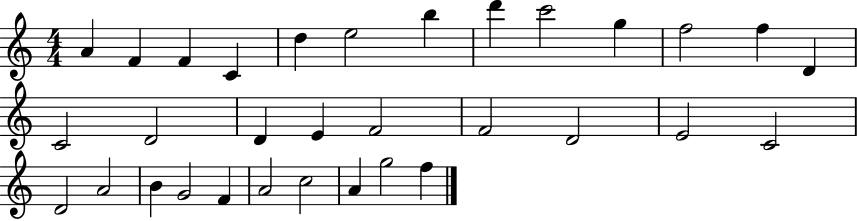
{
  \clef treble
  \numericTimeSignature
  \time 4/4
  \key c \major
  a'4 f'4 f'4 c'4 | d''4 e''2 b''4 | d'''4 c'''2 g''4 | f''2 f''4 d'4 | \break c'2 d'2 | d'4 e'4 f'2 | f'2 d'2 | e'2 c'2 | \break d'2 a'2 | b'4 g'2 f'4 | a'2 c''2 | a'4 g''2 f''4 | \break \bar "|."
}